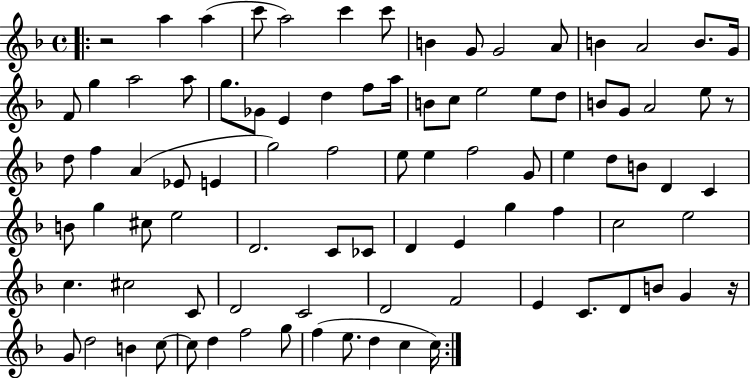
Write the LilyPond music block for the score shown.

{
  \clef treble
  \time 4/4
  \defaultTimeSignature
  \key f \major
  \repeat volta 2 { \bar ".|:" r2 a''4 a''4( | c'''8 a''2) c'''4 c'''8 | b'4 g'8 g'2 a'8 | b'4 a'2 b'8. g'16 | \break f'8 g''4 a''2 a''8 | g''8. ges'8 e'4 d''4 f''8 a''16 | b'8 c''8 e''2 e''8 d''8 | b'8 g'8 a'2 e''8 r8 | \break d''8 f''4 a'4( ees'8 e'4 | g''2) f''2 | e''8 e''4 f''2 g'8 | e''4 d''8 b'8 d'4 c'4 | \break b'8 g''4 cis''8 e''2 | d'2. c'8 ces'8 | d'4 e'4 g''4 f''4 | c''2 e''2 | \break c''4. cis''2 c'8 | d'2 c'2 | d'2 f'2 | e'4 c'8. d'8 b'8 g'4 r16 | \break g'8 d''2 b'4 c''8~ | c''8 d''4 f''2 g''8 | f''4( e''8. d''4 c''4 c''16) | }
}